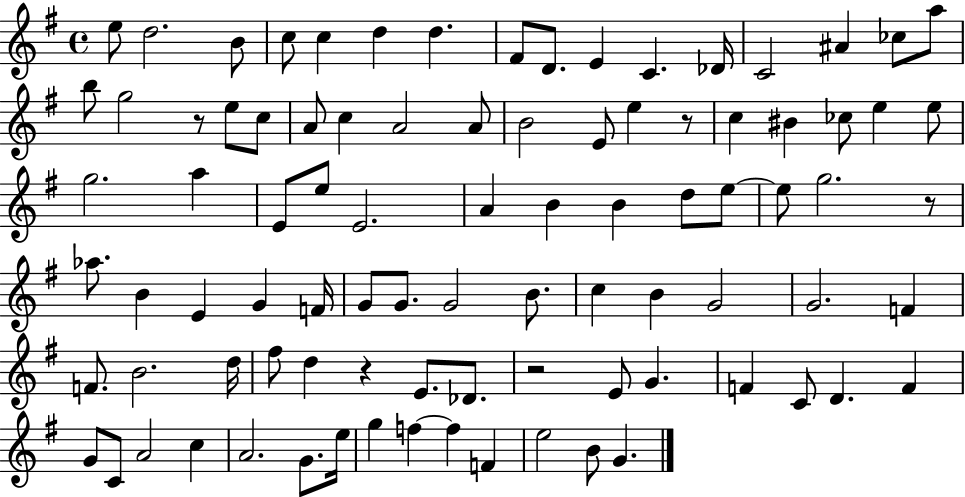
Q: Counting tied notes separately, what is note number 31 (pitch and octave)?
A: E5